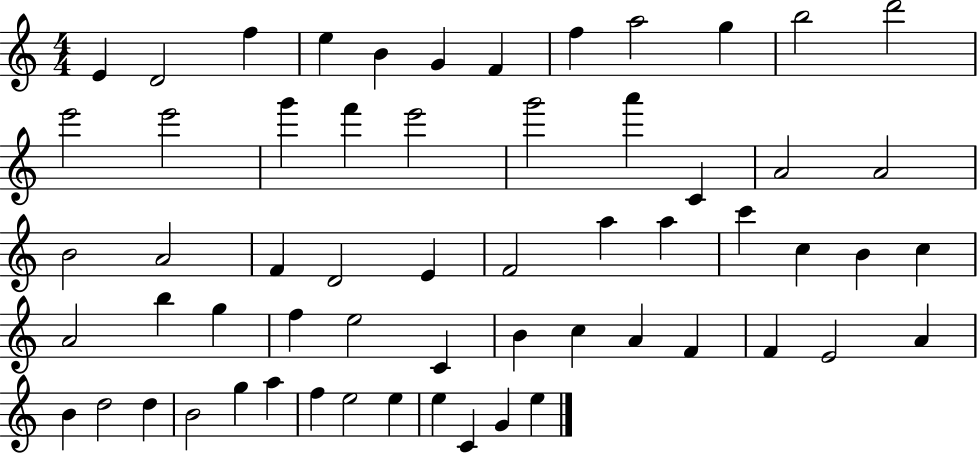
E4/q D4/h F5/q E5/q B4/q G4/q F4/q F5/q A5/h G5/q B5/h D6/h E6/h E6/h G6/q F6/q E6/h G6/h A6/q C4/q A4/h A4/h B4/h A4/h F4/q D4/h E4/q F4/h A5/q A5/q C6/q C5/q B4/q C5/q A4/h B5/q G5/q F5/q E5/h C4/q B4/q C5/q A4/q F4/q F4/q E4/h A4/q B4/q D5/h D5/q B4/h G5/q A5/q F5/q E5/h E5/q E5/q C4/q G4/q E5/q